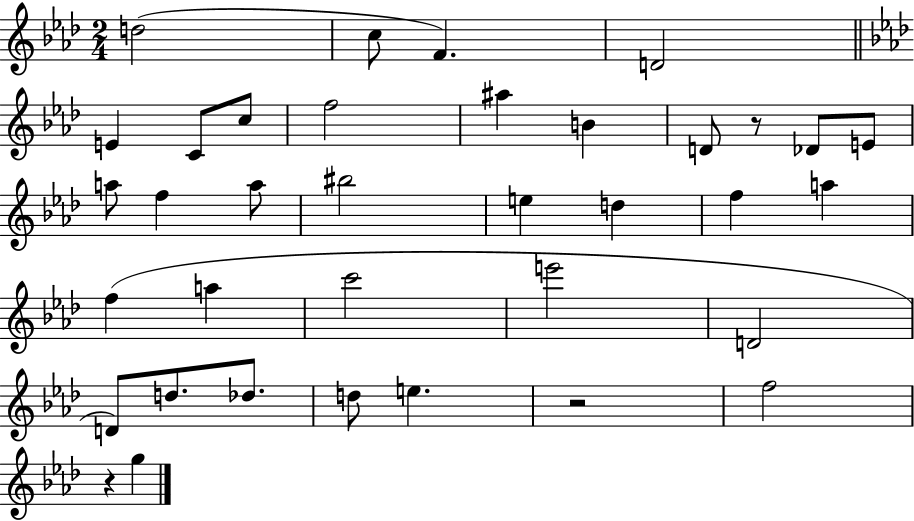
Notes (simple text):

D5/h C5/e F4/q. D4/h E4/q C4/e C5/e F5/h A#5/q B4/q D4/e R/e Db4/e E4/e A5/e F5/q A5/e B#5/h E5/q D5/q F5/q A5/q F5/q A5/q C6/h E6/h D4/h D4/e D5/e. Db5/e. D5/e E5/q. R/h F5/h R/q G5/q